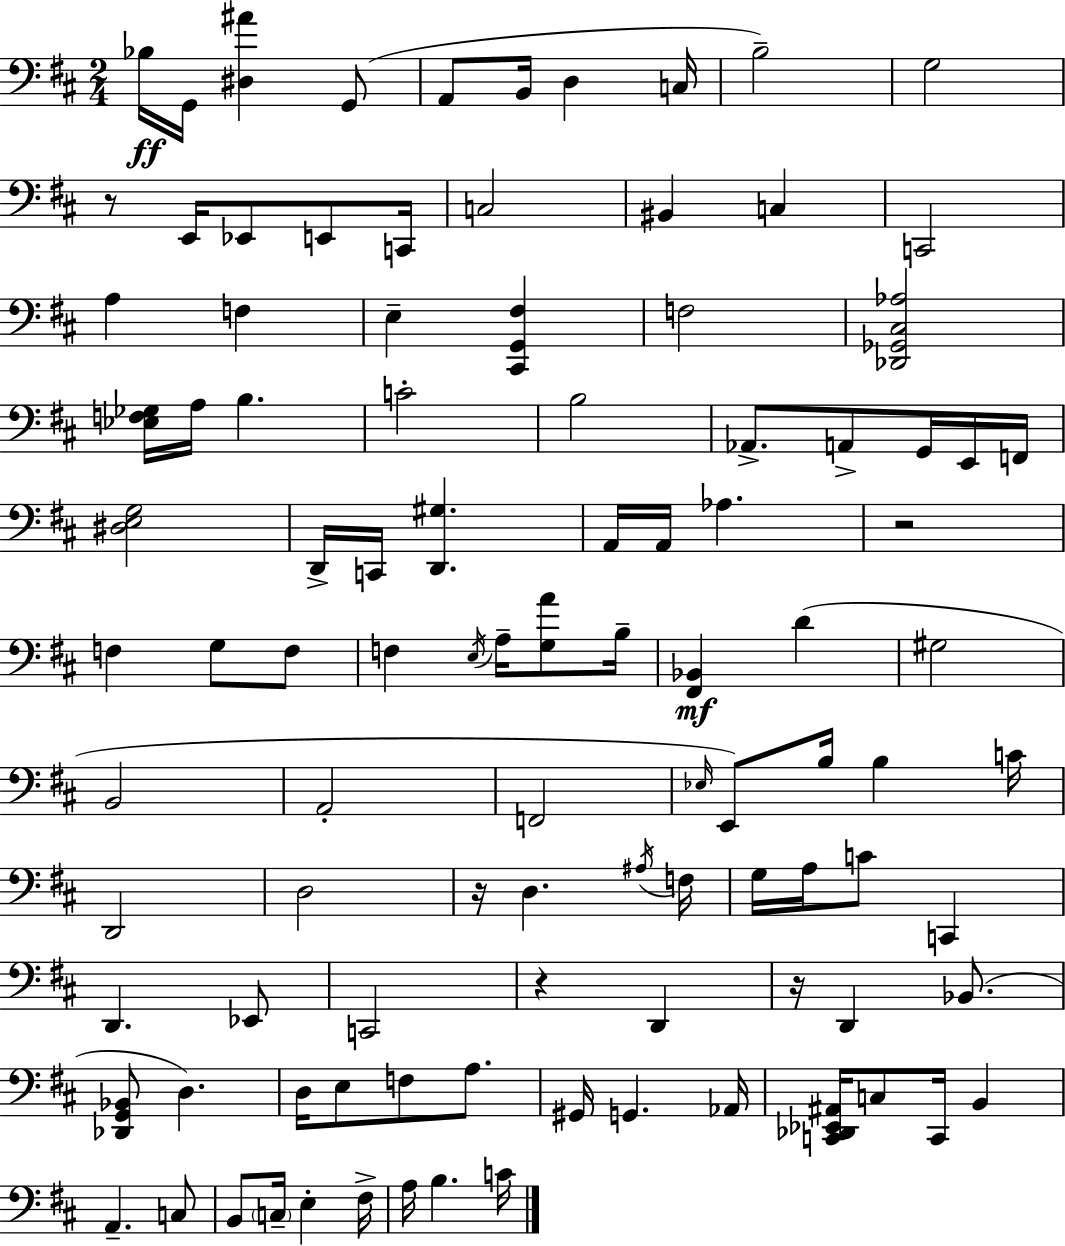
X:1
T:
M:2/4
L:1/8
K:D clef=bass
!ff!_B,/2 G,,/2 [^D,^A]2 (G,, | A,, B,,/2 D,2 =C,/2 | !tenuto!B,4) | G,4 |
z E,,/2 _E,, =E,, =C,,/2 | =C,4 | ^B,,2 =C,2 | =C,,4 |
A,2 =F,2 | !tenuto!E,2 [C,,G,,F,]2 | =F,4 | [_D,,_G,,C,_A,]4 |
[_E,=F,_G,]/2 A,/2 B,3 | .=C4 | B,4 | !accent!_A,,3/2 !accent!=A,, G,,/2 E,,/2 =F,,/2 |
[^D,E,G,]4 | !accent!D,,/2 =C,,/2 [D,,^G,]3 | A,,/2 A,,/2 _A,3 | z4 |
=F,2 G, =F, | =F,2 {/E,/2} !tenuto!A,/2 [G,A] !tenuto!B,/2 | !mf![F,,_B,,]2 (D2 | ^G,4 |
B,,4 | .A,,4 | =F,,4 | {_E,/2} =E,,) B,/2 B,2 =C/2 |
D,,4 | D,4 | z/2 D,3 {/^A,/2} =F,/2 | G,/2 A,/2 =C =C,,2 |
D,,3 _E,, | =C,,4 | z2 D,,2 | z/2 D,,2 (_B,,3/2 |
[_D,,G,,_B,,] =D,3) | D,/2 E, =F, A,3/2 | ^G,,/2 =G,,3 _A,,/2 | [=C,,_D,,_E,,^A,,]/2 =C, =C,,/2 B,,2 |
!tenuto!A,,3 =C, | B,, !tenuto!=C,/2 .E,2 !accent!F,/2 | A,/2 B,3 =C/2 |]